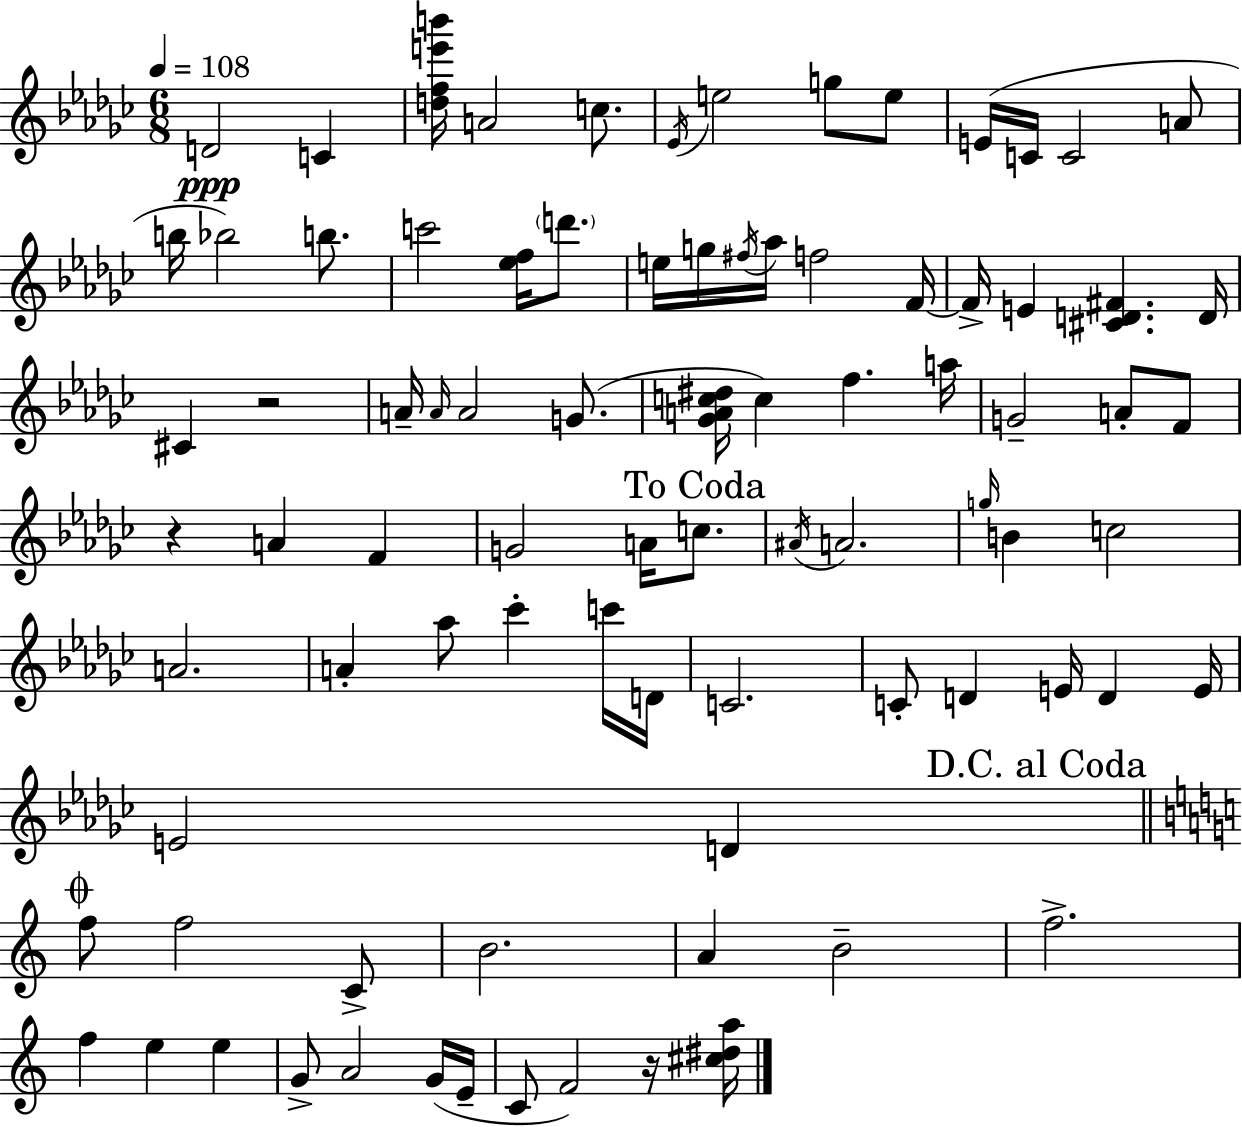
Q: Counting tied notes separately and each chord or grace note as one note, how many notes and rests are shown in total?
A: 85